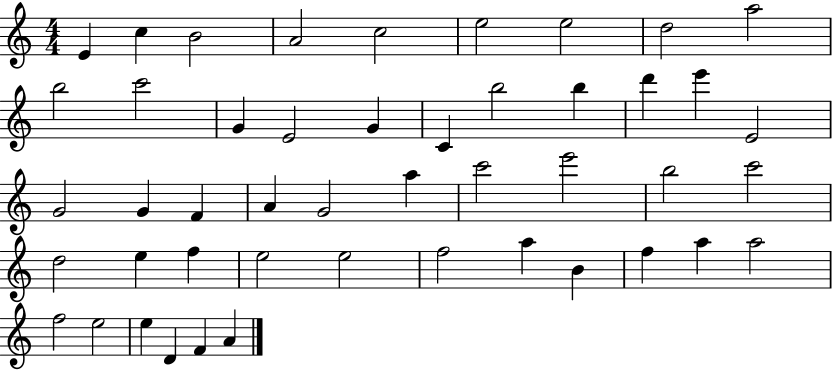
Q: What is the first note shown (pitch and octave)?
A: E4